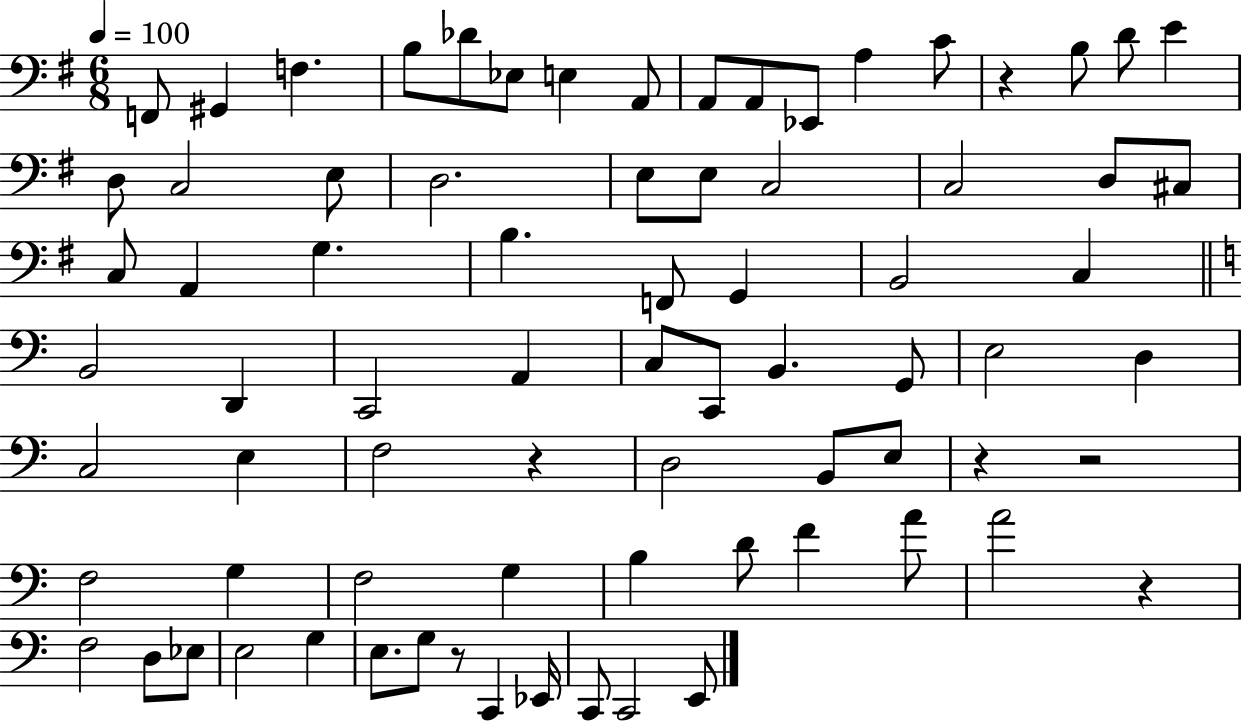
X:1
T:
M:6/8
L:1/8
Q:1/4=100
K:G clef=bass
=F,, ^G,,2 =F,3 | B, _D _E, =E,2 A,, | A,, A,, _E,, A,2 C | z2 B, D E2 |
D, C,4 E, | D,6 | E, E, C,4 | C,4 D, ^C, |
C, A,,2 G,3 | B,3 =F,, G,,2 | B,,4 C,2 ||
K:Am clef=bass
B,,4 D,,2 | C,,4 A,,2 | C, C,, B,,3 G,, | E,4 D,2 |
C,4 E,2 | F,4 z2 | D,4 B,, E, | z2 z4 |
F,4 G,2 | F,4 G,2 | B,2 D F2 A | A4 z2 |
F,4 D, _E, | E,4 G,2 | E,3/2 G, z C,,2 _E,,/2 | C,, C,,4 E,, |]